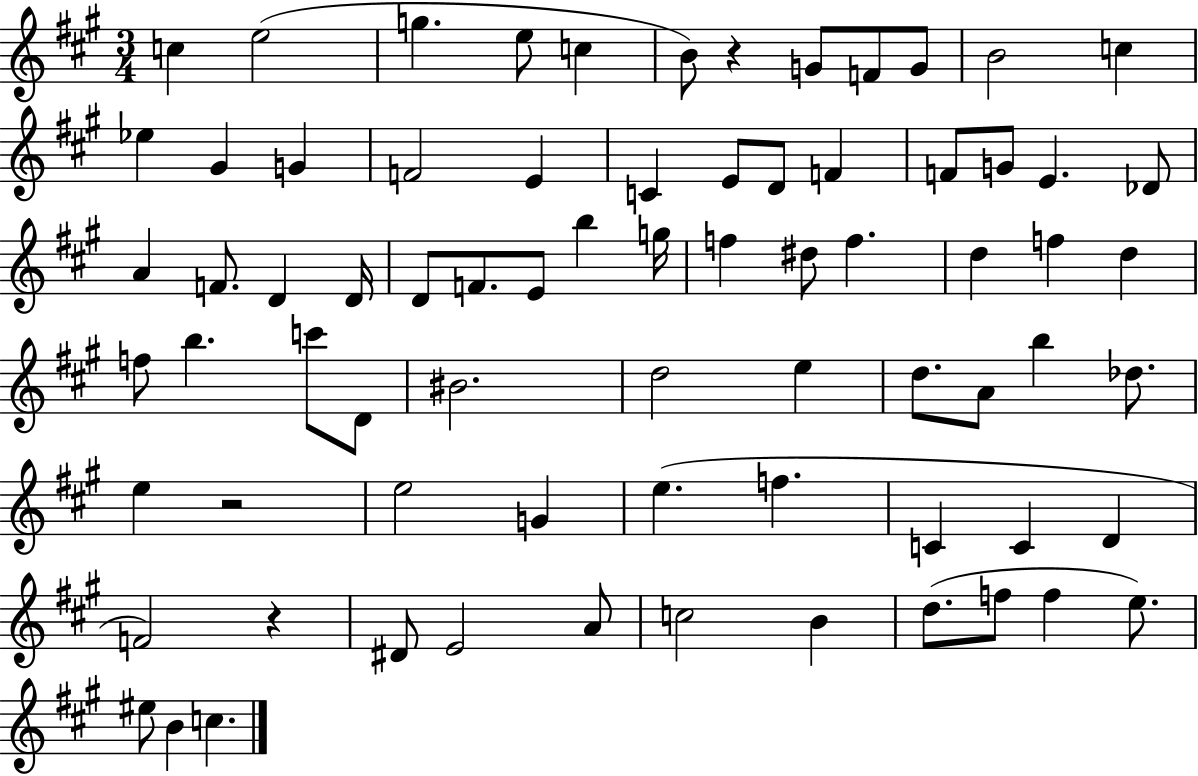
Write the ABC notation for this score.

X:1
T:
M:3/4
L:1/8
K:A
=c2 (e4 | =g3 e =c2 | B) z2 =G =F =G | B4 =c2 |
_e2 G2 =G2 | =F4 E2 | =C2 E D =F2 | =F =G E3 _D |
A2 =F3/2 D2 D/2 | D =F3/2 E b2 =g/2 | =f2 ^d =f3 | d2 =f2 d2 |
=f b3 =c' D | ^B6 | d4 e2 | d3/2 A b2 _d3/2 |
e2 z4 | e4 =G2 | (e3 =f3 | =C2 =C2 D2 |
=F4) z2 | ^D E4 A | =c4 B2 | (d3/2 =f =f2 e3/2) |
^e B2 =c3 |]